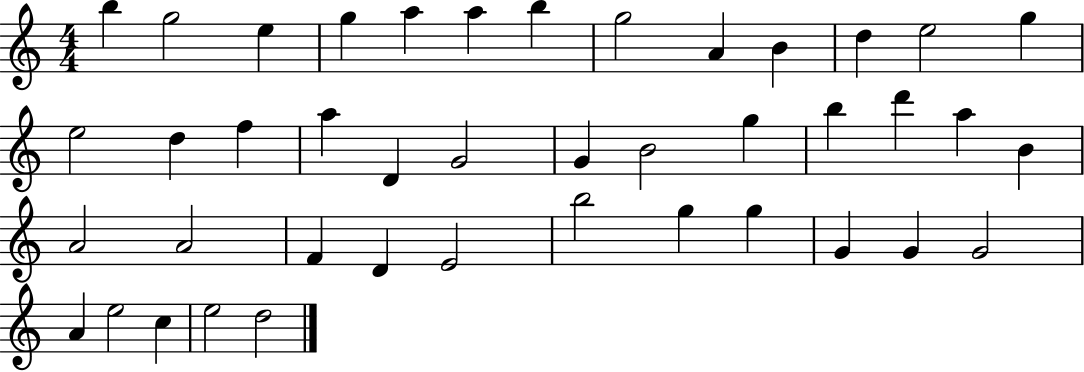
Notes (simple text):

B5/q G5/h E5/q G5/q A5/q A5/q B5/q G5/h A4/q B4/q D5/q E5/h G5/q E5/h D5/q F5/q A5/q D4/q G4/h G4/q B4/h G5/q B5/q D6/q A5/q B4/q A4/h A4/h F4/q D4/q E4/h B5/h G5/q G5/q G4/q G4/q G4/h A4/q E5/h C5/q E5/h D5/h